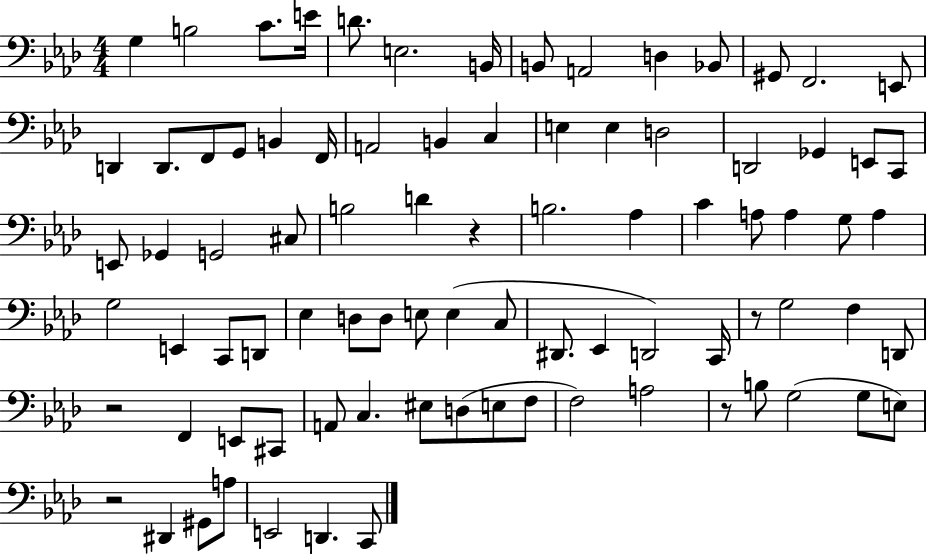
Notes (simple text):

G3/q B3/h C4/e. E4/s D4/e. E3/h. B2/s B2/e A2/h D3/q Bb2/e G#2/e F2/h. E2/e D2/q D2/e. F2/e G2/e B2/q F2/s A2/h B2/q C3/q E3/q E3/q D3/h D2/h Gb2/q E2/e C2/e E2/e Gb2/q G2/h C#3/e B3/h D4/q R/q B3/h. Ab3/q C4/q A3/e A3/q G3/e A3/q G3/h E2/q C2/e D2/e Eb3/q D3/e D3/e E3/e E3/q C3/e D#2/e. Eb2/q D2/h C2/s R/e G3/h F3/q D2/e R/h F2/q E2/e C#2/e A2/e C3/q. E#3/e D3/e E3/e F3/e F3/h A3/h R/e B3/e G3/h G3/e E3/e R/h D#2/q G#2/e A3/e E2/h D2/q. C2/e